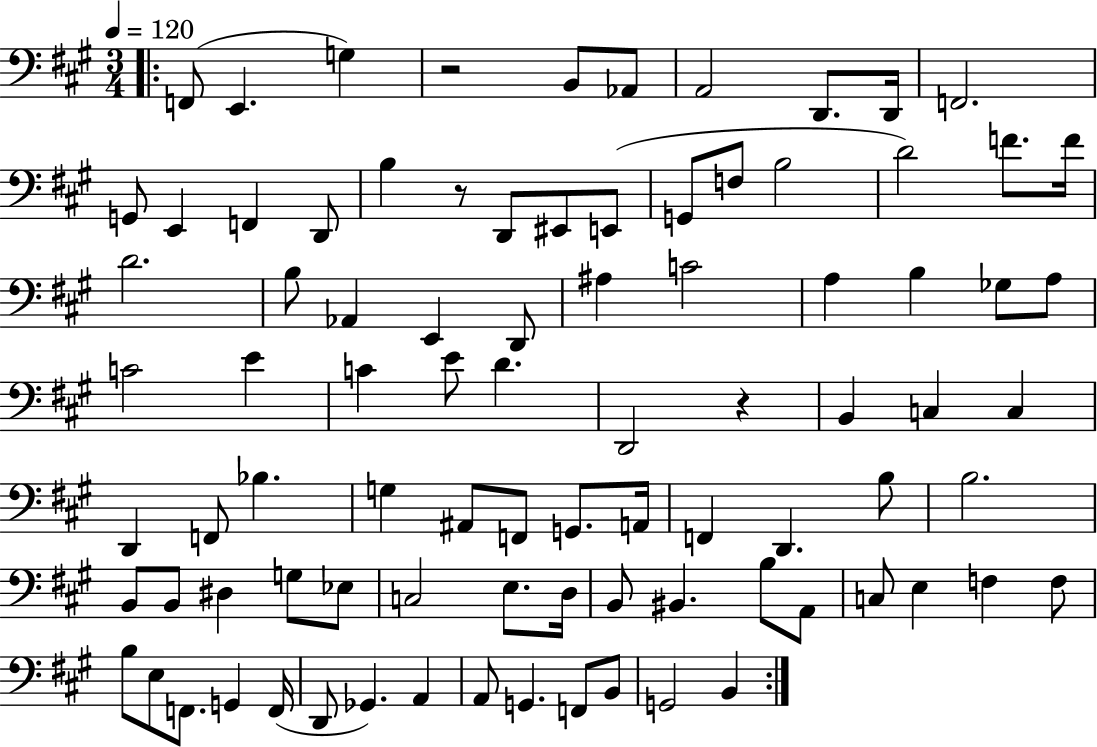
F2/e E2/q. G3/q R/h B2/e Ab2/e A2/h D2/e. D2/s F2/h. G2/e E2/q F2/q D2/e B3/q R/e D2/e E#2/e E2/e G2/e F3/e B3/h D4/h F4/e. F4/s D4/h. B3/e Ab2/q E2/q D2/e A#3/q C4/h A3/q B3/q Gb3/e A3/e C4/h E4/q C4/q E4/e D4/q. D2/h R/q B2/q C3/q C3/q D2/q F2/e Bb3/q. G3/q A#2/e F2/e G2/e. A2/s F2/q D2/q. B3/e B3/h. B2/e B2/e D#3/q G3/e Eb3/e C3/h E3/e. D3/s B2/e B#2/q. B3/e A2/e C3/e E3/q F3/q F3/e B3/e E3/e F2/e. G2/q F2/s D2/e Gb2/q. A2/q A2/e G2/q. F2/e B2/e G2/h B2/q